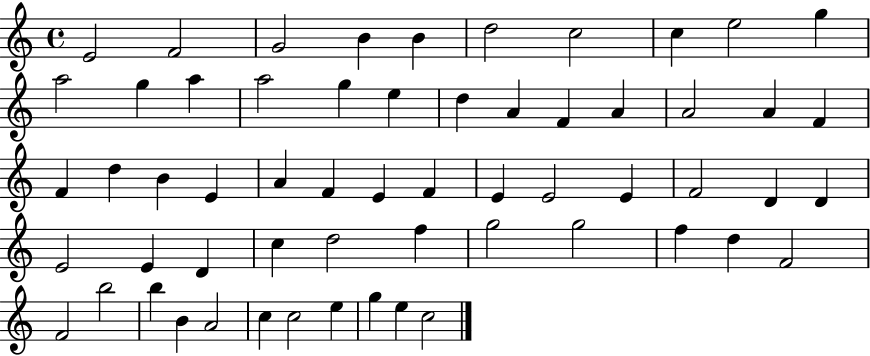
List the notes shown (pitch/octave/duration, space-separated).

E4/h F4/h G4/h B4/q B4/q D5/h C5/h C5/q E5/h G5/q A5/h G5/q A5/q A5/h G5/q E5/q D5/q A4/q F4/q A4/q A4/h A4/q F4/q F4/q D5/q B4/q E4/q A4/q F4/q E4/q F4/q E4/q E4/h E4/q F4/h D4/q D4/q E4/h E4/q D4/q C5/q D5/h F5/q G5/h G5/h F5/q D5/q F4/h F4/h B5/h B5/q B4/q A4/h C5/q C5/h E5/q G5/q E5/q C5/h